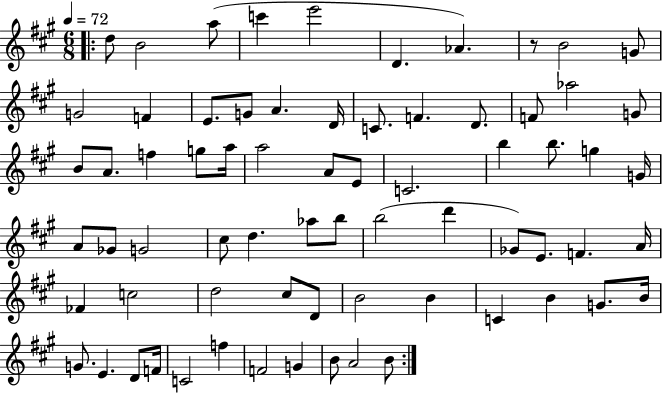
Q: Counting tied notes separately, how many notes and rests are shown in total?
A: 70